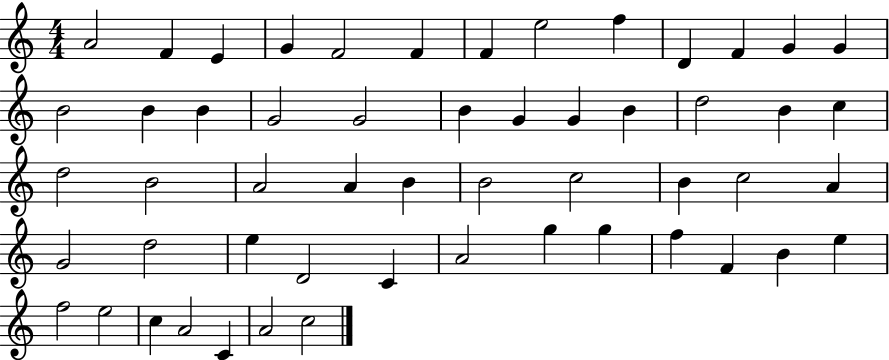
{
  \clef treble
  \numericTimeSignature
  \time 4/4
  \key c \major
  a'2 f'4 e'4 | g'4 f'2 f'4 | f'4 e''2 f''4 | d'4 f'4 g'4 g'4 | \break b'2 b'4 b'4 | g'2 g'2 | b'4 g'4 g'4 b'4 | d''2 b'4 c''4 | \break d''2 b'2 | a'2 a'4 b'4 | b'2 c''2 | b'4 c''2 a'4 | \break g'2 d''2 | e''4 d'2 c'4 | a'2 g''4 g''4 | f''4 f'4 b'4 e''4 | \break f''2 e''2 | c''4 a'2 c'4 | a'2 c''2 | \bar "|."
}